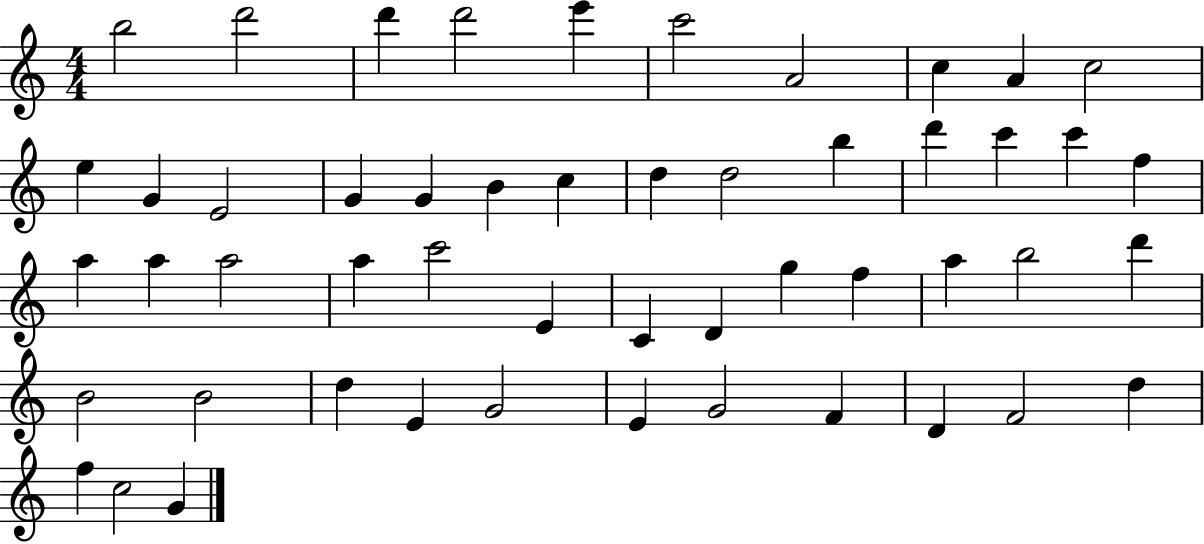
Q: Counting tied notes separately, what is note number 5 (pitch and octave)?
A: E6